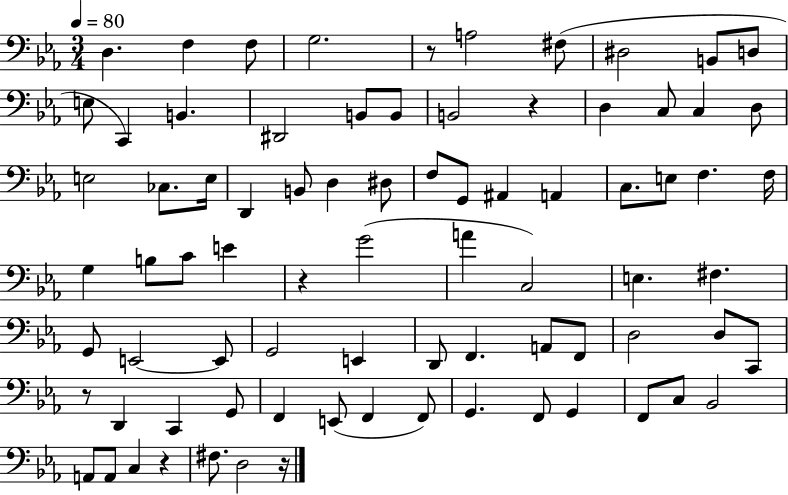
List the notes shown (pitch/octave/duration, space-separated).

D3/q. F3/q F3/e G3/h. R/e A3/h F#3/e D#3/h B2/e D3/e E3/e C2/q B2/q. D#2/h B2/e B2/e B2/h R/q D3/q C3/e C3/q D3/e E3/h Cb3/e. E3/s D2/q B2/e D3/q D#3/e F3/e G2/e A#2/q A2/q C3/e. E3/e F3/q. F3/s G3/q B3/e C4/e E4/q R/q G4/h A4/q C3/h E3/q. F#3/q. G2/e E2/h E2/e G2/h E2/q D2/e F2/q. A2/e F2/e D3/h D3/e C2/e R/e D2/q C2/q G2/e F2/q E2/e F2/q F2/e G2/q. F2/e G2/q F2/e C3/e Bb2/h A2/e A2/e C3/q R/q F#3/e. D3/h R/s